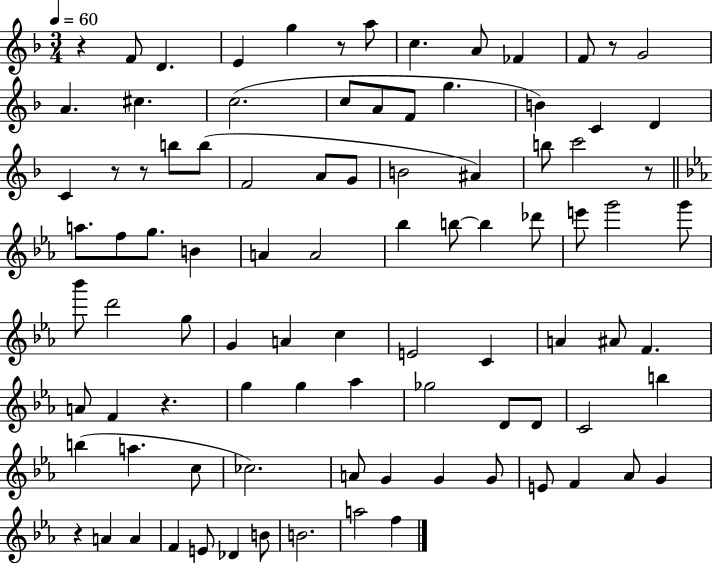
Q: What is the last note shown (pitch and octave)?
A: F5